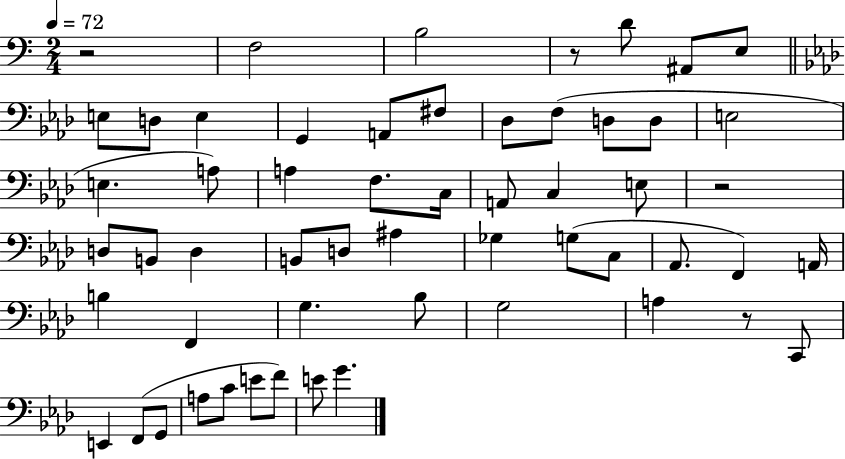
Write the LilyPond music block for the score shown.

{
  \clef bass
  \numericTimeSignature
  \time 2/4
  \key c \major
  \tempo 4 = 72
  r2 | f2 | b2 | r8 d'8 ais,8 e8 | \break \bar "||" \break \key aes \major e8 d8 e4 | g,4 a,8 fis8 | des8 f8( d8 d8 | e2 | \break e4. a8) | a4 f8. c16 | a,8 c4 e8 | r2 | \break d8 b,8 d4 | b,8 d8 ais4 | ges4 g8( c8 | aes,8. f,4) a,16 | \break b4 f,4 | g4. bes8 | g2 | a4 r8 c,8 | \break e,4 f,8( g,8 | a8 c'8 e'8 f'8) | e'8 g'4. | \bar "|."
}